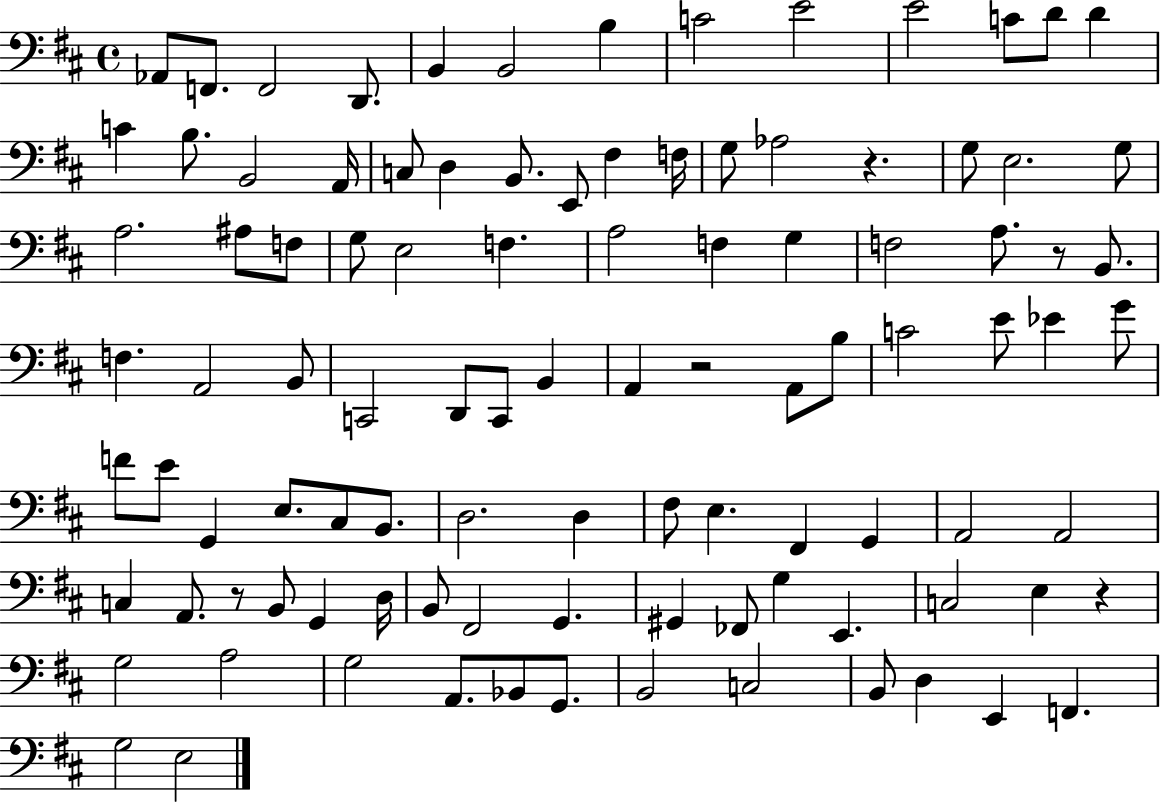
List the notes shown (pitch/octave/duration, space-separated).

Ab2/e F2/e. F2/h D2/e. B2/q B2/h B3/q C4/h E4/h E4/h C4/e D4/e D4/q C4/q B3/e. B2/h A2/s C3/e D3/q B2/e. E2/e F#3/q F3/s G3/e Ab3/h R/q. G3/e E3/h. G3/e A3/h. A#3/e F3/e G3/e E3/h F3/q. A3/h F3/q G3/q F3/h A3/e. R/e B2/e. F3/q. A2/h B2/e C2/h D2/e C2/e B2/q A2/q R/h A2/e B3/e C4/h E4/e Eb4/q G4/e F4/e E4/e G2/q E3/e. C#3/e B2/e. D3/h. D3/q F#3/e E3/q. F#2/q G2/q A2/h A2/h C3/q A2/e. R/e B2/e G2/q D3/s B2/e F#2/h G2/q. G#2/q Fb2/e G3/q E2/q. C3/h E3/q R/q G3/h A3/h G3/h A2/e. Bb2/e G2/e. B2/h C3/h B2/e D3/q E2/q F2/q. G3/h E3/h